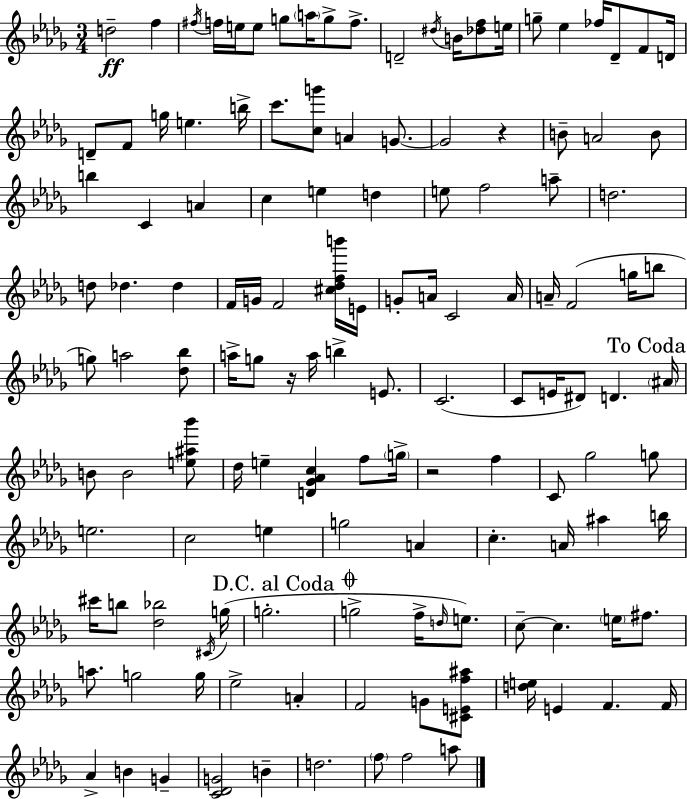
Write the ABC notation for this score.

X:1
T:
M:3/4
L:1/8
K:Bbm
!ff!!tenuto!=d4 f2 | {/^f/2} =f/2 =e/2 =e =g =a/2 !accent!=g !accent!=f3/2 | !tenuto!=D4 {/^d/2} =B/2 [_df] =e/2 | !tenuto!=g e2 _f/2 !tenuto!D =F =D/2 |
!tenuto!=D F =g/2 =e3 !accent!=b/2 | c'3/2 [c=g'] =A2 =G3/2- | =G4 z2 | !tenuto!=B =A4 =B |
=b2 C2 =A2 | c2 =e2 =d2 | =e f4 !tenuto!=a | =d6 |
=d _d3 _d2 | F/2 =G/2 F4 [^cdf=b']/2 =E/2 | .=G =A/2 C4 =A/2 | !tenuto!=A/2 (F4 =g/2 =b |
=g) =a4 [db] | !accent!=a/2 =g z/2 =a/2 !accent!=b2 =E3/2 | (C6 | C =E/2 ^D) =D3 ^A/2 "^To Coda"|
=B =B4 [=e^a_b'] | d/2 !tenuto!=e2 [=DGAc]2 f !accent!=g/2 | z4 f2 | C g4 =g |
=e6 | c4 =e2 | =g4 =A2 | .c3 =A/2 ^a2 =b/2 |
^c'/2 =b [d_b]4 {/^C/2} (=g/2 | .=g6 "^D.C. al Coda"| !coda!!accent!=g4 !accent!f/2 {=d/2} =e3/2) | !tenuto!c- c3 =e/2 ^f3/2 |
=a3/2 =g4 =g/2 | !accent!e4 .=A2 | F4 =G [^C=Ef^a] | [=d=e]/2 =E2 F3 F/2 |
!accent!A2 =B2 !tenuto!=G2 | [CD=G]4 !tenuto!=B2 | =d6 | f f4 =a |]